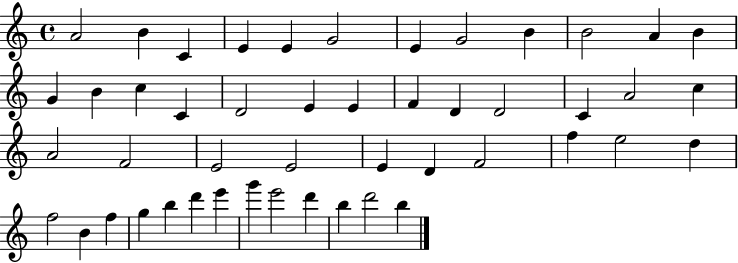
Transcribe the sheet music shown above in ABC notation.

X:1
T:
M:C
L:1/8
K:C
A4 B2 C2 | E2 E2 G4 | E2 G4 B2 | B4 A2 B2 |
G2 B2 c2 C2 | D4 E2 E2 | F2 D2 D4 | C2 A4 c2 |
A4 F4 | E4 E4 | E2 D2 F4 | f2 e4 d2 |
f4 B2 f2 | g2 b2 d'2 e'2 | g'2 e'4 d'2 | b2 d'4 b2 |]